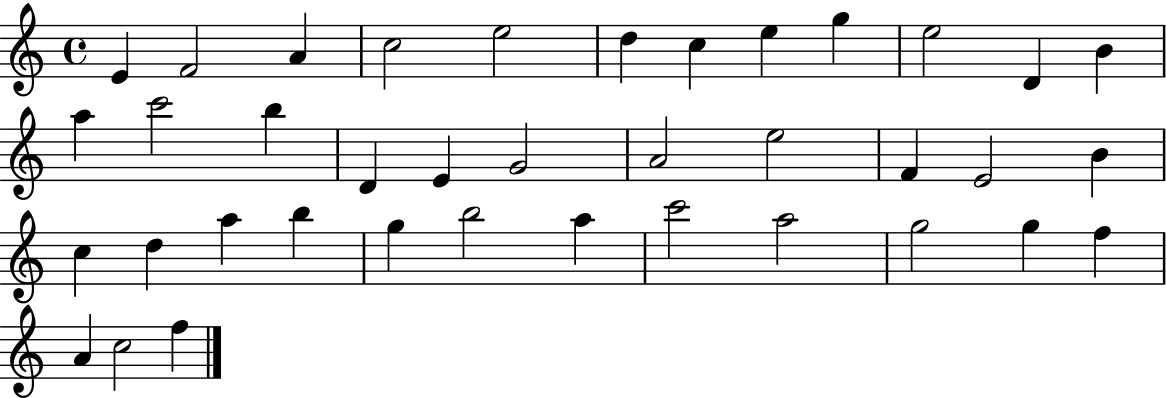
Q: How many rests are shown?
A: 0